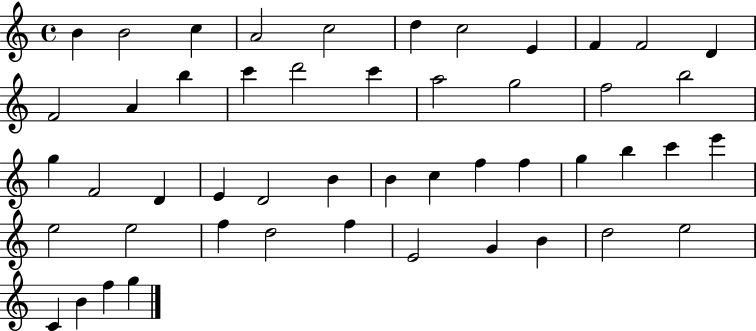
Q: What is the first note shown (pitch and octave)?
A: B4